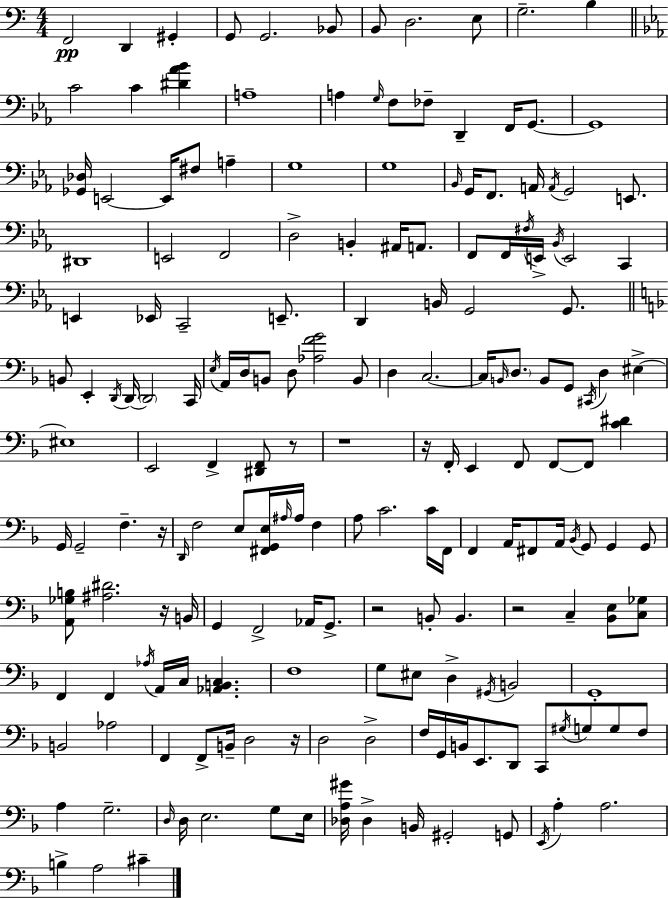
F2/h D2/q G#2/q G2/e G2/h. Bb2/e B2/e D3/h. E3/e G3/h. B3/q C4/h C4/q [D#4,Ab4,Bb4]/q A3/w A3/q {G3/s} F3/e Fb3/e D2/q F2/s G2/e. G2/w [Gb2,Db3]/s E2/h E2/s F#3/e A3/q G3/w G3/w {Bb2/s} G2/s F2/e. A2/s {A2/s} G2/h E2/e. D#2/w E2/h F2/h D3/h B2/q A#2/s A2/e. F2/e F2/s {F#3/s} E2/s {Bb2/s} E2/h C2/q E2/q Eb2/s C2/h E2/e. D2/q B2/s G2/h G2/e. B2/e E2/q {D2/s} D2/s D2/h C2/s {E3/s} A2/s D3/s B2/e D3/e [Ab3,F4,G4]/h B2/e D3/q C3/h. C3/s {B2/s} D3/e. B2/e G2/e {C#2/s} D3/q E#3/q E#3/w E2/h F2/q [D#2,F2]/e R/e R/w R/s F2/s E2/q F2/e F2/e F2/e [C4,D#4]/q G2/s G2/h F3/q. R/s {D2/s} F3/h E3/e [F#2,G2,E3]/s {A#3/s} A#3/s F3/q A3/e C4/h. C4/s F2/s F2/q A2/s F#2/e A2/s {Bb2/s} G2/e G2/q G2/e [A2,Gb3,B3]/e [A#3,D#4]/h. R/s B2/s G2/q F2/h Ab2/s G2/e. R/h B2/e B2/q. R/h C3/q [Bb2,E3]/e [C3,Gb3]/e F2/q F2/q {Ab3/s} A2/s C3/s [Ab2,B2,C3]/q. F3/w G3/e E#3/e D3/q {G#2/s} B2/h G2/w B2/h Ab3/h F2/q F2/e B2/s D3/h R/s D3/h D3/h F3/s G2/s B2/s E2/e. D2/e C2/e {G#3/s} G3/e G3/e F3/e A3/q G3/h. {D3/s} D3/s E3/h. G3/e E3/s [Db3,A3,G#4]/s Db3/q B2/s G#2/h G2/e {E2/s} A3/q A3/h. B3/q A3/h C#4/q